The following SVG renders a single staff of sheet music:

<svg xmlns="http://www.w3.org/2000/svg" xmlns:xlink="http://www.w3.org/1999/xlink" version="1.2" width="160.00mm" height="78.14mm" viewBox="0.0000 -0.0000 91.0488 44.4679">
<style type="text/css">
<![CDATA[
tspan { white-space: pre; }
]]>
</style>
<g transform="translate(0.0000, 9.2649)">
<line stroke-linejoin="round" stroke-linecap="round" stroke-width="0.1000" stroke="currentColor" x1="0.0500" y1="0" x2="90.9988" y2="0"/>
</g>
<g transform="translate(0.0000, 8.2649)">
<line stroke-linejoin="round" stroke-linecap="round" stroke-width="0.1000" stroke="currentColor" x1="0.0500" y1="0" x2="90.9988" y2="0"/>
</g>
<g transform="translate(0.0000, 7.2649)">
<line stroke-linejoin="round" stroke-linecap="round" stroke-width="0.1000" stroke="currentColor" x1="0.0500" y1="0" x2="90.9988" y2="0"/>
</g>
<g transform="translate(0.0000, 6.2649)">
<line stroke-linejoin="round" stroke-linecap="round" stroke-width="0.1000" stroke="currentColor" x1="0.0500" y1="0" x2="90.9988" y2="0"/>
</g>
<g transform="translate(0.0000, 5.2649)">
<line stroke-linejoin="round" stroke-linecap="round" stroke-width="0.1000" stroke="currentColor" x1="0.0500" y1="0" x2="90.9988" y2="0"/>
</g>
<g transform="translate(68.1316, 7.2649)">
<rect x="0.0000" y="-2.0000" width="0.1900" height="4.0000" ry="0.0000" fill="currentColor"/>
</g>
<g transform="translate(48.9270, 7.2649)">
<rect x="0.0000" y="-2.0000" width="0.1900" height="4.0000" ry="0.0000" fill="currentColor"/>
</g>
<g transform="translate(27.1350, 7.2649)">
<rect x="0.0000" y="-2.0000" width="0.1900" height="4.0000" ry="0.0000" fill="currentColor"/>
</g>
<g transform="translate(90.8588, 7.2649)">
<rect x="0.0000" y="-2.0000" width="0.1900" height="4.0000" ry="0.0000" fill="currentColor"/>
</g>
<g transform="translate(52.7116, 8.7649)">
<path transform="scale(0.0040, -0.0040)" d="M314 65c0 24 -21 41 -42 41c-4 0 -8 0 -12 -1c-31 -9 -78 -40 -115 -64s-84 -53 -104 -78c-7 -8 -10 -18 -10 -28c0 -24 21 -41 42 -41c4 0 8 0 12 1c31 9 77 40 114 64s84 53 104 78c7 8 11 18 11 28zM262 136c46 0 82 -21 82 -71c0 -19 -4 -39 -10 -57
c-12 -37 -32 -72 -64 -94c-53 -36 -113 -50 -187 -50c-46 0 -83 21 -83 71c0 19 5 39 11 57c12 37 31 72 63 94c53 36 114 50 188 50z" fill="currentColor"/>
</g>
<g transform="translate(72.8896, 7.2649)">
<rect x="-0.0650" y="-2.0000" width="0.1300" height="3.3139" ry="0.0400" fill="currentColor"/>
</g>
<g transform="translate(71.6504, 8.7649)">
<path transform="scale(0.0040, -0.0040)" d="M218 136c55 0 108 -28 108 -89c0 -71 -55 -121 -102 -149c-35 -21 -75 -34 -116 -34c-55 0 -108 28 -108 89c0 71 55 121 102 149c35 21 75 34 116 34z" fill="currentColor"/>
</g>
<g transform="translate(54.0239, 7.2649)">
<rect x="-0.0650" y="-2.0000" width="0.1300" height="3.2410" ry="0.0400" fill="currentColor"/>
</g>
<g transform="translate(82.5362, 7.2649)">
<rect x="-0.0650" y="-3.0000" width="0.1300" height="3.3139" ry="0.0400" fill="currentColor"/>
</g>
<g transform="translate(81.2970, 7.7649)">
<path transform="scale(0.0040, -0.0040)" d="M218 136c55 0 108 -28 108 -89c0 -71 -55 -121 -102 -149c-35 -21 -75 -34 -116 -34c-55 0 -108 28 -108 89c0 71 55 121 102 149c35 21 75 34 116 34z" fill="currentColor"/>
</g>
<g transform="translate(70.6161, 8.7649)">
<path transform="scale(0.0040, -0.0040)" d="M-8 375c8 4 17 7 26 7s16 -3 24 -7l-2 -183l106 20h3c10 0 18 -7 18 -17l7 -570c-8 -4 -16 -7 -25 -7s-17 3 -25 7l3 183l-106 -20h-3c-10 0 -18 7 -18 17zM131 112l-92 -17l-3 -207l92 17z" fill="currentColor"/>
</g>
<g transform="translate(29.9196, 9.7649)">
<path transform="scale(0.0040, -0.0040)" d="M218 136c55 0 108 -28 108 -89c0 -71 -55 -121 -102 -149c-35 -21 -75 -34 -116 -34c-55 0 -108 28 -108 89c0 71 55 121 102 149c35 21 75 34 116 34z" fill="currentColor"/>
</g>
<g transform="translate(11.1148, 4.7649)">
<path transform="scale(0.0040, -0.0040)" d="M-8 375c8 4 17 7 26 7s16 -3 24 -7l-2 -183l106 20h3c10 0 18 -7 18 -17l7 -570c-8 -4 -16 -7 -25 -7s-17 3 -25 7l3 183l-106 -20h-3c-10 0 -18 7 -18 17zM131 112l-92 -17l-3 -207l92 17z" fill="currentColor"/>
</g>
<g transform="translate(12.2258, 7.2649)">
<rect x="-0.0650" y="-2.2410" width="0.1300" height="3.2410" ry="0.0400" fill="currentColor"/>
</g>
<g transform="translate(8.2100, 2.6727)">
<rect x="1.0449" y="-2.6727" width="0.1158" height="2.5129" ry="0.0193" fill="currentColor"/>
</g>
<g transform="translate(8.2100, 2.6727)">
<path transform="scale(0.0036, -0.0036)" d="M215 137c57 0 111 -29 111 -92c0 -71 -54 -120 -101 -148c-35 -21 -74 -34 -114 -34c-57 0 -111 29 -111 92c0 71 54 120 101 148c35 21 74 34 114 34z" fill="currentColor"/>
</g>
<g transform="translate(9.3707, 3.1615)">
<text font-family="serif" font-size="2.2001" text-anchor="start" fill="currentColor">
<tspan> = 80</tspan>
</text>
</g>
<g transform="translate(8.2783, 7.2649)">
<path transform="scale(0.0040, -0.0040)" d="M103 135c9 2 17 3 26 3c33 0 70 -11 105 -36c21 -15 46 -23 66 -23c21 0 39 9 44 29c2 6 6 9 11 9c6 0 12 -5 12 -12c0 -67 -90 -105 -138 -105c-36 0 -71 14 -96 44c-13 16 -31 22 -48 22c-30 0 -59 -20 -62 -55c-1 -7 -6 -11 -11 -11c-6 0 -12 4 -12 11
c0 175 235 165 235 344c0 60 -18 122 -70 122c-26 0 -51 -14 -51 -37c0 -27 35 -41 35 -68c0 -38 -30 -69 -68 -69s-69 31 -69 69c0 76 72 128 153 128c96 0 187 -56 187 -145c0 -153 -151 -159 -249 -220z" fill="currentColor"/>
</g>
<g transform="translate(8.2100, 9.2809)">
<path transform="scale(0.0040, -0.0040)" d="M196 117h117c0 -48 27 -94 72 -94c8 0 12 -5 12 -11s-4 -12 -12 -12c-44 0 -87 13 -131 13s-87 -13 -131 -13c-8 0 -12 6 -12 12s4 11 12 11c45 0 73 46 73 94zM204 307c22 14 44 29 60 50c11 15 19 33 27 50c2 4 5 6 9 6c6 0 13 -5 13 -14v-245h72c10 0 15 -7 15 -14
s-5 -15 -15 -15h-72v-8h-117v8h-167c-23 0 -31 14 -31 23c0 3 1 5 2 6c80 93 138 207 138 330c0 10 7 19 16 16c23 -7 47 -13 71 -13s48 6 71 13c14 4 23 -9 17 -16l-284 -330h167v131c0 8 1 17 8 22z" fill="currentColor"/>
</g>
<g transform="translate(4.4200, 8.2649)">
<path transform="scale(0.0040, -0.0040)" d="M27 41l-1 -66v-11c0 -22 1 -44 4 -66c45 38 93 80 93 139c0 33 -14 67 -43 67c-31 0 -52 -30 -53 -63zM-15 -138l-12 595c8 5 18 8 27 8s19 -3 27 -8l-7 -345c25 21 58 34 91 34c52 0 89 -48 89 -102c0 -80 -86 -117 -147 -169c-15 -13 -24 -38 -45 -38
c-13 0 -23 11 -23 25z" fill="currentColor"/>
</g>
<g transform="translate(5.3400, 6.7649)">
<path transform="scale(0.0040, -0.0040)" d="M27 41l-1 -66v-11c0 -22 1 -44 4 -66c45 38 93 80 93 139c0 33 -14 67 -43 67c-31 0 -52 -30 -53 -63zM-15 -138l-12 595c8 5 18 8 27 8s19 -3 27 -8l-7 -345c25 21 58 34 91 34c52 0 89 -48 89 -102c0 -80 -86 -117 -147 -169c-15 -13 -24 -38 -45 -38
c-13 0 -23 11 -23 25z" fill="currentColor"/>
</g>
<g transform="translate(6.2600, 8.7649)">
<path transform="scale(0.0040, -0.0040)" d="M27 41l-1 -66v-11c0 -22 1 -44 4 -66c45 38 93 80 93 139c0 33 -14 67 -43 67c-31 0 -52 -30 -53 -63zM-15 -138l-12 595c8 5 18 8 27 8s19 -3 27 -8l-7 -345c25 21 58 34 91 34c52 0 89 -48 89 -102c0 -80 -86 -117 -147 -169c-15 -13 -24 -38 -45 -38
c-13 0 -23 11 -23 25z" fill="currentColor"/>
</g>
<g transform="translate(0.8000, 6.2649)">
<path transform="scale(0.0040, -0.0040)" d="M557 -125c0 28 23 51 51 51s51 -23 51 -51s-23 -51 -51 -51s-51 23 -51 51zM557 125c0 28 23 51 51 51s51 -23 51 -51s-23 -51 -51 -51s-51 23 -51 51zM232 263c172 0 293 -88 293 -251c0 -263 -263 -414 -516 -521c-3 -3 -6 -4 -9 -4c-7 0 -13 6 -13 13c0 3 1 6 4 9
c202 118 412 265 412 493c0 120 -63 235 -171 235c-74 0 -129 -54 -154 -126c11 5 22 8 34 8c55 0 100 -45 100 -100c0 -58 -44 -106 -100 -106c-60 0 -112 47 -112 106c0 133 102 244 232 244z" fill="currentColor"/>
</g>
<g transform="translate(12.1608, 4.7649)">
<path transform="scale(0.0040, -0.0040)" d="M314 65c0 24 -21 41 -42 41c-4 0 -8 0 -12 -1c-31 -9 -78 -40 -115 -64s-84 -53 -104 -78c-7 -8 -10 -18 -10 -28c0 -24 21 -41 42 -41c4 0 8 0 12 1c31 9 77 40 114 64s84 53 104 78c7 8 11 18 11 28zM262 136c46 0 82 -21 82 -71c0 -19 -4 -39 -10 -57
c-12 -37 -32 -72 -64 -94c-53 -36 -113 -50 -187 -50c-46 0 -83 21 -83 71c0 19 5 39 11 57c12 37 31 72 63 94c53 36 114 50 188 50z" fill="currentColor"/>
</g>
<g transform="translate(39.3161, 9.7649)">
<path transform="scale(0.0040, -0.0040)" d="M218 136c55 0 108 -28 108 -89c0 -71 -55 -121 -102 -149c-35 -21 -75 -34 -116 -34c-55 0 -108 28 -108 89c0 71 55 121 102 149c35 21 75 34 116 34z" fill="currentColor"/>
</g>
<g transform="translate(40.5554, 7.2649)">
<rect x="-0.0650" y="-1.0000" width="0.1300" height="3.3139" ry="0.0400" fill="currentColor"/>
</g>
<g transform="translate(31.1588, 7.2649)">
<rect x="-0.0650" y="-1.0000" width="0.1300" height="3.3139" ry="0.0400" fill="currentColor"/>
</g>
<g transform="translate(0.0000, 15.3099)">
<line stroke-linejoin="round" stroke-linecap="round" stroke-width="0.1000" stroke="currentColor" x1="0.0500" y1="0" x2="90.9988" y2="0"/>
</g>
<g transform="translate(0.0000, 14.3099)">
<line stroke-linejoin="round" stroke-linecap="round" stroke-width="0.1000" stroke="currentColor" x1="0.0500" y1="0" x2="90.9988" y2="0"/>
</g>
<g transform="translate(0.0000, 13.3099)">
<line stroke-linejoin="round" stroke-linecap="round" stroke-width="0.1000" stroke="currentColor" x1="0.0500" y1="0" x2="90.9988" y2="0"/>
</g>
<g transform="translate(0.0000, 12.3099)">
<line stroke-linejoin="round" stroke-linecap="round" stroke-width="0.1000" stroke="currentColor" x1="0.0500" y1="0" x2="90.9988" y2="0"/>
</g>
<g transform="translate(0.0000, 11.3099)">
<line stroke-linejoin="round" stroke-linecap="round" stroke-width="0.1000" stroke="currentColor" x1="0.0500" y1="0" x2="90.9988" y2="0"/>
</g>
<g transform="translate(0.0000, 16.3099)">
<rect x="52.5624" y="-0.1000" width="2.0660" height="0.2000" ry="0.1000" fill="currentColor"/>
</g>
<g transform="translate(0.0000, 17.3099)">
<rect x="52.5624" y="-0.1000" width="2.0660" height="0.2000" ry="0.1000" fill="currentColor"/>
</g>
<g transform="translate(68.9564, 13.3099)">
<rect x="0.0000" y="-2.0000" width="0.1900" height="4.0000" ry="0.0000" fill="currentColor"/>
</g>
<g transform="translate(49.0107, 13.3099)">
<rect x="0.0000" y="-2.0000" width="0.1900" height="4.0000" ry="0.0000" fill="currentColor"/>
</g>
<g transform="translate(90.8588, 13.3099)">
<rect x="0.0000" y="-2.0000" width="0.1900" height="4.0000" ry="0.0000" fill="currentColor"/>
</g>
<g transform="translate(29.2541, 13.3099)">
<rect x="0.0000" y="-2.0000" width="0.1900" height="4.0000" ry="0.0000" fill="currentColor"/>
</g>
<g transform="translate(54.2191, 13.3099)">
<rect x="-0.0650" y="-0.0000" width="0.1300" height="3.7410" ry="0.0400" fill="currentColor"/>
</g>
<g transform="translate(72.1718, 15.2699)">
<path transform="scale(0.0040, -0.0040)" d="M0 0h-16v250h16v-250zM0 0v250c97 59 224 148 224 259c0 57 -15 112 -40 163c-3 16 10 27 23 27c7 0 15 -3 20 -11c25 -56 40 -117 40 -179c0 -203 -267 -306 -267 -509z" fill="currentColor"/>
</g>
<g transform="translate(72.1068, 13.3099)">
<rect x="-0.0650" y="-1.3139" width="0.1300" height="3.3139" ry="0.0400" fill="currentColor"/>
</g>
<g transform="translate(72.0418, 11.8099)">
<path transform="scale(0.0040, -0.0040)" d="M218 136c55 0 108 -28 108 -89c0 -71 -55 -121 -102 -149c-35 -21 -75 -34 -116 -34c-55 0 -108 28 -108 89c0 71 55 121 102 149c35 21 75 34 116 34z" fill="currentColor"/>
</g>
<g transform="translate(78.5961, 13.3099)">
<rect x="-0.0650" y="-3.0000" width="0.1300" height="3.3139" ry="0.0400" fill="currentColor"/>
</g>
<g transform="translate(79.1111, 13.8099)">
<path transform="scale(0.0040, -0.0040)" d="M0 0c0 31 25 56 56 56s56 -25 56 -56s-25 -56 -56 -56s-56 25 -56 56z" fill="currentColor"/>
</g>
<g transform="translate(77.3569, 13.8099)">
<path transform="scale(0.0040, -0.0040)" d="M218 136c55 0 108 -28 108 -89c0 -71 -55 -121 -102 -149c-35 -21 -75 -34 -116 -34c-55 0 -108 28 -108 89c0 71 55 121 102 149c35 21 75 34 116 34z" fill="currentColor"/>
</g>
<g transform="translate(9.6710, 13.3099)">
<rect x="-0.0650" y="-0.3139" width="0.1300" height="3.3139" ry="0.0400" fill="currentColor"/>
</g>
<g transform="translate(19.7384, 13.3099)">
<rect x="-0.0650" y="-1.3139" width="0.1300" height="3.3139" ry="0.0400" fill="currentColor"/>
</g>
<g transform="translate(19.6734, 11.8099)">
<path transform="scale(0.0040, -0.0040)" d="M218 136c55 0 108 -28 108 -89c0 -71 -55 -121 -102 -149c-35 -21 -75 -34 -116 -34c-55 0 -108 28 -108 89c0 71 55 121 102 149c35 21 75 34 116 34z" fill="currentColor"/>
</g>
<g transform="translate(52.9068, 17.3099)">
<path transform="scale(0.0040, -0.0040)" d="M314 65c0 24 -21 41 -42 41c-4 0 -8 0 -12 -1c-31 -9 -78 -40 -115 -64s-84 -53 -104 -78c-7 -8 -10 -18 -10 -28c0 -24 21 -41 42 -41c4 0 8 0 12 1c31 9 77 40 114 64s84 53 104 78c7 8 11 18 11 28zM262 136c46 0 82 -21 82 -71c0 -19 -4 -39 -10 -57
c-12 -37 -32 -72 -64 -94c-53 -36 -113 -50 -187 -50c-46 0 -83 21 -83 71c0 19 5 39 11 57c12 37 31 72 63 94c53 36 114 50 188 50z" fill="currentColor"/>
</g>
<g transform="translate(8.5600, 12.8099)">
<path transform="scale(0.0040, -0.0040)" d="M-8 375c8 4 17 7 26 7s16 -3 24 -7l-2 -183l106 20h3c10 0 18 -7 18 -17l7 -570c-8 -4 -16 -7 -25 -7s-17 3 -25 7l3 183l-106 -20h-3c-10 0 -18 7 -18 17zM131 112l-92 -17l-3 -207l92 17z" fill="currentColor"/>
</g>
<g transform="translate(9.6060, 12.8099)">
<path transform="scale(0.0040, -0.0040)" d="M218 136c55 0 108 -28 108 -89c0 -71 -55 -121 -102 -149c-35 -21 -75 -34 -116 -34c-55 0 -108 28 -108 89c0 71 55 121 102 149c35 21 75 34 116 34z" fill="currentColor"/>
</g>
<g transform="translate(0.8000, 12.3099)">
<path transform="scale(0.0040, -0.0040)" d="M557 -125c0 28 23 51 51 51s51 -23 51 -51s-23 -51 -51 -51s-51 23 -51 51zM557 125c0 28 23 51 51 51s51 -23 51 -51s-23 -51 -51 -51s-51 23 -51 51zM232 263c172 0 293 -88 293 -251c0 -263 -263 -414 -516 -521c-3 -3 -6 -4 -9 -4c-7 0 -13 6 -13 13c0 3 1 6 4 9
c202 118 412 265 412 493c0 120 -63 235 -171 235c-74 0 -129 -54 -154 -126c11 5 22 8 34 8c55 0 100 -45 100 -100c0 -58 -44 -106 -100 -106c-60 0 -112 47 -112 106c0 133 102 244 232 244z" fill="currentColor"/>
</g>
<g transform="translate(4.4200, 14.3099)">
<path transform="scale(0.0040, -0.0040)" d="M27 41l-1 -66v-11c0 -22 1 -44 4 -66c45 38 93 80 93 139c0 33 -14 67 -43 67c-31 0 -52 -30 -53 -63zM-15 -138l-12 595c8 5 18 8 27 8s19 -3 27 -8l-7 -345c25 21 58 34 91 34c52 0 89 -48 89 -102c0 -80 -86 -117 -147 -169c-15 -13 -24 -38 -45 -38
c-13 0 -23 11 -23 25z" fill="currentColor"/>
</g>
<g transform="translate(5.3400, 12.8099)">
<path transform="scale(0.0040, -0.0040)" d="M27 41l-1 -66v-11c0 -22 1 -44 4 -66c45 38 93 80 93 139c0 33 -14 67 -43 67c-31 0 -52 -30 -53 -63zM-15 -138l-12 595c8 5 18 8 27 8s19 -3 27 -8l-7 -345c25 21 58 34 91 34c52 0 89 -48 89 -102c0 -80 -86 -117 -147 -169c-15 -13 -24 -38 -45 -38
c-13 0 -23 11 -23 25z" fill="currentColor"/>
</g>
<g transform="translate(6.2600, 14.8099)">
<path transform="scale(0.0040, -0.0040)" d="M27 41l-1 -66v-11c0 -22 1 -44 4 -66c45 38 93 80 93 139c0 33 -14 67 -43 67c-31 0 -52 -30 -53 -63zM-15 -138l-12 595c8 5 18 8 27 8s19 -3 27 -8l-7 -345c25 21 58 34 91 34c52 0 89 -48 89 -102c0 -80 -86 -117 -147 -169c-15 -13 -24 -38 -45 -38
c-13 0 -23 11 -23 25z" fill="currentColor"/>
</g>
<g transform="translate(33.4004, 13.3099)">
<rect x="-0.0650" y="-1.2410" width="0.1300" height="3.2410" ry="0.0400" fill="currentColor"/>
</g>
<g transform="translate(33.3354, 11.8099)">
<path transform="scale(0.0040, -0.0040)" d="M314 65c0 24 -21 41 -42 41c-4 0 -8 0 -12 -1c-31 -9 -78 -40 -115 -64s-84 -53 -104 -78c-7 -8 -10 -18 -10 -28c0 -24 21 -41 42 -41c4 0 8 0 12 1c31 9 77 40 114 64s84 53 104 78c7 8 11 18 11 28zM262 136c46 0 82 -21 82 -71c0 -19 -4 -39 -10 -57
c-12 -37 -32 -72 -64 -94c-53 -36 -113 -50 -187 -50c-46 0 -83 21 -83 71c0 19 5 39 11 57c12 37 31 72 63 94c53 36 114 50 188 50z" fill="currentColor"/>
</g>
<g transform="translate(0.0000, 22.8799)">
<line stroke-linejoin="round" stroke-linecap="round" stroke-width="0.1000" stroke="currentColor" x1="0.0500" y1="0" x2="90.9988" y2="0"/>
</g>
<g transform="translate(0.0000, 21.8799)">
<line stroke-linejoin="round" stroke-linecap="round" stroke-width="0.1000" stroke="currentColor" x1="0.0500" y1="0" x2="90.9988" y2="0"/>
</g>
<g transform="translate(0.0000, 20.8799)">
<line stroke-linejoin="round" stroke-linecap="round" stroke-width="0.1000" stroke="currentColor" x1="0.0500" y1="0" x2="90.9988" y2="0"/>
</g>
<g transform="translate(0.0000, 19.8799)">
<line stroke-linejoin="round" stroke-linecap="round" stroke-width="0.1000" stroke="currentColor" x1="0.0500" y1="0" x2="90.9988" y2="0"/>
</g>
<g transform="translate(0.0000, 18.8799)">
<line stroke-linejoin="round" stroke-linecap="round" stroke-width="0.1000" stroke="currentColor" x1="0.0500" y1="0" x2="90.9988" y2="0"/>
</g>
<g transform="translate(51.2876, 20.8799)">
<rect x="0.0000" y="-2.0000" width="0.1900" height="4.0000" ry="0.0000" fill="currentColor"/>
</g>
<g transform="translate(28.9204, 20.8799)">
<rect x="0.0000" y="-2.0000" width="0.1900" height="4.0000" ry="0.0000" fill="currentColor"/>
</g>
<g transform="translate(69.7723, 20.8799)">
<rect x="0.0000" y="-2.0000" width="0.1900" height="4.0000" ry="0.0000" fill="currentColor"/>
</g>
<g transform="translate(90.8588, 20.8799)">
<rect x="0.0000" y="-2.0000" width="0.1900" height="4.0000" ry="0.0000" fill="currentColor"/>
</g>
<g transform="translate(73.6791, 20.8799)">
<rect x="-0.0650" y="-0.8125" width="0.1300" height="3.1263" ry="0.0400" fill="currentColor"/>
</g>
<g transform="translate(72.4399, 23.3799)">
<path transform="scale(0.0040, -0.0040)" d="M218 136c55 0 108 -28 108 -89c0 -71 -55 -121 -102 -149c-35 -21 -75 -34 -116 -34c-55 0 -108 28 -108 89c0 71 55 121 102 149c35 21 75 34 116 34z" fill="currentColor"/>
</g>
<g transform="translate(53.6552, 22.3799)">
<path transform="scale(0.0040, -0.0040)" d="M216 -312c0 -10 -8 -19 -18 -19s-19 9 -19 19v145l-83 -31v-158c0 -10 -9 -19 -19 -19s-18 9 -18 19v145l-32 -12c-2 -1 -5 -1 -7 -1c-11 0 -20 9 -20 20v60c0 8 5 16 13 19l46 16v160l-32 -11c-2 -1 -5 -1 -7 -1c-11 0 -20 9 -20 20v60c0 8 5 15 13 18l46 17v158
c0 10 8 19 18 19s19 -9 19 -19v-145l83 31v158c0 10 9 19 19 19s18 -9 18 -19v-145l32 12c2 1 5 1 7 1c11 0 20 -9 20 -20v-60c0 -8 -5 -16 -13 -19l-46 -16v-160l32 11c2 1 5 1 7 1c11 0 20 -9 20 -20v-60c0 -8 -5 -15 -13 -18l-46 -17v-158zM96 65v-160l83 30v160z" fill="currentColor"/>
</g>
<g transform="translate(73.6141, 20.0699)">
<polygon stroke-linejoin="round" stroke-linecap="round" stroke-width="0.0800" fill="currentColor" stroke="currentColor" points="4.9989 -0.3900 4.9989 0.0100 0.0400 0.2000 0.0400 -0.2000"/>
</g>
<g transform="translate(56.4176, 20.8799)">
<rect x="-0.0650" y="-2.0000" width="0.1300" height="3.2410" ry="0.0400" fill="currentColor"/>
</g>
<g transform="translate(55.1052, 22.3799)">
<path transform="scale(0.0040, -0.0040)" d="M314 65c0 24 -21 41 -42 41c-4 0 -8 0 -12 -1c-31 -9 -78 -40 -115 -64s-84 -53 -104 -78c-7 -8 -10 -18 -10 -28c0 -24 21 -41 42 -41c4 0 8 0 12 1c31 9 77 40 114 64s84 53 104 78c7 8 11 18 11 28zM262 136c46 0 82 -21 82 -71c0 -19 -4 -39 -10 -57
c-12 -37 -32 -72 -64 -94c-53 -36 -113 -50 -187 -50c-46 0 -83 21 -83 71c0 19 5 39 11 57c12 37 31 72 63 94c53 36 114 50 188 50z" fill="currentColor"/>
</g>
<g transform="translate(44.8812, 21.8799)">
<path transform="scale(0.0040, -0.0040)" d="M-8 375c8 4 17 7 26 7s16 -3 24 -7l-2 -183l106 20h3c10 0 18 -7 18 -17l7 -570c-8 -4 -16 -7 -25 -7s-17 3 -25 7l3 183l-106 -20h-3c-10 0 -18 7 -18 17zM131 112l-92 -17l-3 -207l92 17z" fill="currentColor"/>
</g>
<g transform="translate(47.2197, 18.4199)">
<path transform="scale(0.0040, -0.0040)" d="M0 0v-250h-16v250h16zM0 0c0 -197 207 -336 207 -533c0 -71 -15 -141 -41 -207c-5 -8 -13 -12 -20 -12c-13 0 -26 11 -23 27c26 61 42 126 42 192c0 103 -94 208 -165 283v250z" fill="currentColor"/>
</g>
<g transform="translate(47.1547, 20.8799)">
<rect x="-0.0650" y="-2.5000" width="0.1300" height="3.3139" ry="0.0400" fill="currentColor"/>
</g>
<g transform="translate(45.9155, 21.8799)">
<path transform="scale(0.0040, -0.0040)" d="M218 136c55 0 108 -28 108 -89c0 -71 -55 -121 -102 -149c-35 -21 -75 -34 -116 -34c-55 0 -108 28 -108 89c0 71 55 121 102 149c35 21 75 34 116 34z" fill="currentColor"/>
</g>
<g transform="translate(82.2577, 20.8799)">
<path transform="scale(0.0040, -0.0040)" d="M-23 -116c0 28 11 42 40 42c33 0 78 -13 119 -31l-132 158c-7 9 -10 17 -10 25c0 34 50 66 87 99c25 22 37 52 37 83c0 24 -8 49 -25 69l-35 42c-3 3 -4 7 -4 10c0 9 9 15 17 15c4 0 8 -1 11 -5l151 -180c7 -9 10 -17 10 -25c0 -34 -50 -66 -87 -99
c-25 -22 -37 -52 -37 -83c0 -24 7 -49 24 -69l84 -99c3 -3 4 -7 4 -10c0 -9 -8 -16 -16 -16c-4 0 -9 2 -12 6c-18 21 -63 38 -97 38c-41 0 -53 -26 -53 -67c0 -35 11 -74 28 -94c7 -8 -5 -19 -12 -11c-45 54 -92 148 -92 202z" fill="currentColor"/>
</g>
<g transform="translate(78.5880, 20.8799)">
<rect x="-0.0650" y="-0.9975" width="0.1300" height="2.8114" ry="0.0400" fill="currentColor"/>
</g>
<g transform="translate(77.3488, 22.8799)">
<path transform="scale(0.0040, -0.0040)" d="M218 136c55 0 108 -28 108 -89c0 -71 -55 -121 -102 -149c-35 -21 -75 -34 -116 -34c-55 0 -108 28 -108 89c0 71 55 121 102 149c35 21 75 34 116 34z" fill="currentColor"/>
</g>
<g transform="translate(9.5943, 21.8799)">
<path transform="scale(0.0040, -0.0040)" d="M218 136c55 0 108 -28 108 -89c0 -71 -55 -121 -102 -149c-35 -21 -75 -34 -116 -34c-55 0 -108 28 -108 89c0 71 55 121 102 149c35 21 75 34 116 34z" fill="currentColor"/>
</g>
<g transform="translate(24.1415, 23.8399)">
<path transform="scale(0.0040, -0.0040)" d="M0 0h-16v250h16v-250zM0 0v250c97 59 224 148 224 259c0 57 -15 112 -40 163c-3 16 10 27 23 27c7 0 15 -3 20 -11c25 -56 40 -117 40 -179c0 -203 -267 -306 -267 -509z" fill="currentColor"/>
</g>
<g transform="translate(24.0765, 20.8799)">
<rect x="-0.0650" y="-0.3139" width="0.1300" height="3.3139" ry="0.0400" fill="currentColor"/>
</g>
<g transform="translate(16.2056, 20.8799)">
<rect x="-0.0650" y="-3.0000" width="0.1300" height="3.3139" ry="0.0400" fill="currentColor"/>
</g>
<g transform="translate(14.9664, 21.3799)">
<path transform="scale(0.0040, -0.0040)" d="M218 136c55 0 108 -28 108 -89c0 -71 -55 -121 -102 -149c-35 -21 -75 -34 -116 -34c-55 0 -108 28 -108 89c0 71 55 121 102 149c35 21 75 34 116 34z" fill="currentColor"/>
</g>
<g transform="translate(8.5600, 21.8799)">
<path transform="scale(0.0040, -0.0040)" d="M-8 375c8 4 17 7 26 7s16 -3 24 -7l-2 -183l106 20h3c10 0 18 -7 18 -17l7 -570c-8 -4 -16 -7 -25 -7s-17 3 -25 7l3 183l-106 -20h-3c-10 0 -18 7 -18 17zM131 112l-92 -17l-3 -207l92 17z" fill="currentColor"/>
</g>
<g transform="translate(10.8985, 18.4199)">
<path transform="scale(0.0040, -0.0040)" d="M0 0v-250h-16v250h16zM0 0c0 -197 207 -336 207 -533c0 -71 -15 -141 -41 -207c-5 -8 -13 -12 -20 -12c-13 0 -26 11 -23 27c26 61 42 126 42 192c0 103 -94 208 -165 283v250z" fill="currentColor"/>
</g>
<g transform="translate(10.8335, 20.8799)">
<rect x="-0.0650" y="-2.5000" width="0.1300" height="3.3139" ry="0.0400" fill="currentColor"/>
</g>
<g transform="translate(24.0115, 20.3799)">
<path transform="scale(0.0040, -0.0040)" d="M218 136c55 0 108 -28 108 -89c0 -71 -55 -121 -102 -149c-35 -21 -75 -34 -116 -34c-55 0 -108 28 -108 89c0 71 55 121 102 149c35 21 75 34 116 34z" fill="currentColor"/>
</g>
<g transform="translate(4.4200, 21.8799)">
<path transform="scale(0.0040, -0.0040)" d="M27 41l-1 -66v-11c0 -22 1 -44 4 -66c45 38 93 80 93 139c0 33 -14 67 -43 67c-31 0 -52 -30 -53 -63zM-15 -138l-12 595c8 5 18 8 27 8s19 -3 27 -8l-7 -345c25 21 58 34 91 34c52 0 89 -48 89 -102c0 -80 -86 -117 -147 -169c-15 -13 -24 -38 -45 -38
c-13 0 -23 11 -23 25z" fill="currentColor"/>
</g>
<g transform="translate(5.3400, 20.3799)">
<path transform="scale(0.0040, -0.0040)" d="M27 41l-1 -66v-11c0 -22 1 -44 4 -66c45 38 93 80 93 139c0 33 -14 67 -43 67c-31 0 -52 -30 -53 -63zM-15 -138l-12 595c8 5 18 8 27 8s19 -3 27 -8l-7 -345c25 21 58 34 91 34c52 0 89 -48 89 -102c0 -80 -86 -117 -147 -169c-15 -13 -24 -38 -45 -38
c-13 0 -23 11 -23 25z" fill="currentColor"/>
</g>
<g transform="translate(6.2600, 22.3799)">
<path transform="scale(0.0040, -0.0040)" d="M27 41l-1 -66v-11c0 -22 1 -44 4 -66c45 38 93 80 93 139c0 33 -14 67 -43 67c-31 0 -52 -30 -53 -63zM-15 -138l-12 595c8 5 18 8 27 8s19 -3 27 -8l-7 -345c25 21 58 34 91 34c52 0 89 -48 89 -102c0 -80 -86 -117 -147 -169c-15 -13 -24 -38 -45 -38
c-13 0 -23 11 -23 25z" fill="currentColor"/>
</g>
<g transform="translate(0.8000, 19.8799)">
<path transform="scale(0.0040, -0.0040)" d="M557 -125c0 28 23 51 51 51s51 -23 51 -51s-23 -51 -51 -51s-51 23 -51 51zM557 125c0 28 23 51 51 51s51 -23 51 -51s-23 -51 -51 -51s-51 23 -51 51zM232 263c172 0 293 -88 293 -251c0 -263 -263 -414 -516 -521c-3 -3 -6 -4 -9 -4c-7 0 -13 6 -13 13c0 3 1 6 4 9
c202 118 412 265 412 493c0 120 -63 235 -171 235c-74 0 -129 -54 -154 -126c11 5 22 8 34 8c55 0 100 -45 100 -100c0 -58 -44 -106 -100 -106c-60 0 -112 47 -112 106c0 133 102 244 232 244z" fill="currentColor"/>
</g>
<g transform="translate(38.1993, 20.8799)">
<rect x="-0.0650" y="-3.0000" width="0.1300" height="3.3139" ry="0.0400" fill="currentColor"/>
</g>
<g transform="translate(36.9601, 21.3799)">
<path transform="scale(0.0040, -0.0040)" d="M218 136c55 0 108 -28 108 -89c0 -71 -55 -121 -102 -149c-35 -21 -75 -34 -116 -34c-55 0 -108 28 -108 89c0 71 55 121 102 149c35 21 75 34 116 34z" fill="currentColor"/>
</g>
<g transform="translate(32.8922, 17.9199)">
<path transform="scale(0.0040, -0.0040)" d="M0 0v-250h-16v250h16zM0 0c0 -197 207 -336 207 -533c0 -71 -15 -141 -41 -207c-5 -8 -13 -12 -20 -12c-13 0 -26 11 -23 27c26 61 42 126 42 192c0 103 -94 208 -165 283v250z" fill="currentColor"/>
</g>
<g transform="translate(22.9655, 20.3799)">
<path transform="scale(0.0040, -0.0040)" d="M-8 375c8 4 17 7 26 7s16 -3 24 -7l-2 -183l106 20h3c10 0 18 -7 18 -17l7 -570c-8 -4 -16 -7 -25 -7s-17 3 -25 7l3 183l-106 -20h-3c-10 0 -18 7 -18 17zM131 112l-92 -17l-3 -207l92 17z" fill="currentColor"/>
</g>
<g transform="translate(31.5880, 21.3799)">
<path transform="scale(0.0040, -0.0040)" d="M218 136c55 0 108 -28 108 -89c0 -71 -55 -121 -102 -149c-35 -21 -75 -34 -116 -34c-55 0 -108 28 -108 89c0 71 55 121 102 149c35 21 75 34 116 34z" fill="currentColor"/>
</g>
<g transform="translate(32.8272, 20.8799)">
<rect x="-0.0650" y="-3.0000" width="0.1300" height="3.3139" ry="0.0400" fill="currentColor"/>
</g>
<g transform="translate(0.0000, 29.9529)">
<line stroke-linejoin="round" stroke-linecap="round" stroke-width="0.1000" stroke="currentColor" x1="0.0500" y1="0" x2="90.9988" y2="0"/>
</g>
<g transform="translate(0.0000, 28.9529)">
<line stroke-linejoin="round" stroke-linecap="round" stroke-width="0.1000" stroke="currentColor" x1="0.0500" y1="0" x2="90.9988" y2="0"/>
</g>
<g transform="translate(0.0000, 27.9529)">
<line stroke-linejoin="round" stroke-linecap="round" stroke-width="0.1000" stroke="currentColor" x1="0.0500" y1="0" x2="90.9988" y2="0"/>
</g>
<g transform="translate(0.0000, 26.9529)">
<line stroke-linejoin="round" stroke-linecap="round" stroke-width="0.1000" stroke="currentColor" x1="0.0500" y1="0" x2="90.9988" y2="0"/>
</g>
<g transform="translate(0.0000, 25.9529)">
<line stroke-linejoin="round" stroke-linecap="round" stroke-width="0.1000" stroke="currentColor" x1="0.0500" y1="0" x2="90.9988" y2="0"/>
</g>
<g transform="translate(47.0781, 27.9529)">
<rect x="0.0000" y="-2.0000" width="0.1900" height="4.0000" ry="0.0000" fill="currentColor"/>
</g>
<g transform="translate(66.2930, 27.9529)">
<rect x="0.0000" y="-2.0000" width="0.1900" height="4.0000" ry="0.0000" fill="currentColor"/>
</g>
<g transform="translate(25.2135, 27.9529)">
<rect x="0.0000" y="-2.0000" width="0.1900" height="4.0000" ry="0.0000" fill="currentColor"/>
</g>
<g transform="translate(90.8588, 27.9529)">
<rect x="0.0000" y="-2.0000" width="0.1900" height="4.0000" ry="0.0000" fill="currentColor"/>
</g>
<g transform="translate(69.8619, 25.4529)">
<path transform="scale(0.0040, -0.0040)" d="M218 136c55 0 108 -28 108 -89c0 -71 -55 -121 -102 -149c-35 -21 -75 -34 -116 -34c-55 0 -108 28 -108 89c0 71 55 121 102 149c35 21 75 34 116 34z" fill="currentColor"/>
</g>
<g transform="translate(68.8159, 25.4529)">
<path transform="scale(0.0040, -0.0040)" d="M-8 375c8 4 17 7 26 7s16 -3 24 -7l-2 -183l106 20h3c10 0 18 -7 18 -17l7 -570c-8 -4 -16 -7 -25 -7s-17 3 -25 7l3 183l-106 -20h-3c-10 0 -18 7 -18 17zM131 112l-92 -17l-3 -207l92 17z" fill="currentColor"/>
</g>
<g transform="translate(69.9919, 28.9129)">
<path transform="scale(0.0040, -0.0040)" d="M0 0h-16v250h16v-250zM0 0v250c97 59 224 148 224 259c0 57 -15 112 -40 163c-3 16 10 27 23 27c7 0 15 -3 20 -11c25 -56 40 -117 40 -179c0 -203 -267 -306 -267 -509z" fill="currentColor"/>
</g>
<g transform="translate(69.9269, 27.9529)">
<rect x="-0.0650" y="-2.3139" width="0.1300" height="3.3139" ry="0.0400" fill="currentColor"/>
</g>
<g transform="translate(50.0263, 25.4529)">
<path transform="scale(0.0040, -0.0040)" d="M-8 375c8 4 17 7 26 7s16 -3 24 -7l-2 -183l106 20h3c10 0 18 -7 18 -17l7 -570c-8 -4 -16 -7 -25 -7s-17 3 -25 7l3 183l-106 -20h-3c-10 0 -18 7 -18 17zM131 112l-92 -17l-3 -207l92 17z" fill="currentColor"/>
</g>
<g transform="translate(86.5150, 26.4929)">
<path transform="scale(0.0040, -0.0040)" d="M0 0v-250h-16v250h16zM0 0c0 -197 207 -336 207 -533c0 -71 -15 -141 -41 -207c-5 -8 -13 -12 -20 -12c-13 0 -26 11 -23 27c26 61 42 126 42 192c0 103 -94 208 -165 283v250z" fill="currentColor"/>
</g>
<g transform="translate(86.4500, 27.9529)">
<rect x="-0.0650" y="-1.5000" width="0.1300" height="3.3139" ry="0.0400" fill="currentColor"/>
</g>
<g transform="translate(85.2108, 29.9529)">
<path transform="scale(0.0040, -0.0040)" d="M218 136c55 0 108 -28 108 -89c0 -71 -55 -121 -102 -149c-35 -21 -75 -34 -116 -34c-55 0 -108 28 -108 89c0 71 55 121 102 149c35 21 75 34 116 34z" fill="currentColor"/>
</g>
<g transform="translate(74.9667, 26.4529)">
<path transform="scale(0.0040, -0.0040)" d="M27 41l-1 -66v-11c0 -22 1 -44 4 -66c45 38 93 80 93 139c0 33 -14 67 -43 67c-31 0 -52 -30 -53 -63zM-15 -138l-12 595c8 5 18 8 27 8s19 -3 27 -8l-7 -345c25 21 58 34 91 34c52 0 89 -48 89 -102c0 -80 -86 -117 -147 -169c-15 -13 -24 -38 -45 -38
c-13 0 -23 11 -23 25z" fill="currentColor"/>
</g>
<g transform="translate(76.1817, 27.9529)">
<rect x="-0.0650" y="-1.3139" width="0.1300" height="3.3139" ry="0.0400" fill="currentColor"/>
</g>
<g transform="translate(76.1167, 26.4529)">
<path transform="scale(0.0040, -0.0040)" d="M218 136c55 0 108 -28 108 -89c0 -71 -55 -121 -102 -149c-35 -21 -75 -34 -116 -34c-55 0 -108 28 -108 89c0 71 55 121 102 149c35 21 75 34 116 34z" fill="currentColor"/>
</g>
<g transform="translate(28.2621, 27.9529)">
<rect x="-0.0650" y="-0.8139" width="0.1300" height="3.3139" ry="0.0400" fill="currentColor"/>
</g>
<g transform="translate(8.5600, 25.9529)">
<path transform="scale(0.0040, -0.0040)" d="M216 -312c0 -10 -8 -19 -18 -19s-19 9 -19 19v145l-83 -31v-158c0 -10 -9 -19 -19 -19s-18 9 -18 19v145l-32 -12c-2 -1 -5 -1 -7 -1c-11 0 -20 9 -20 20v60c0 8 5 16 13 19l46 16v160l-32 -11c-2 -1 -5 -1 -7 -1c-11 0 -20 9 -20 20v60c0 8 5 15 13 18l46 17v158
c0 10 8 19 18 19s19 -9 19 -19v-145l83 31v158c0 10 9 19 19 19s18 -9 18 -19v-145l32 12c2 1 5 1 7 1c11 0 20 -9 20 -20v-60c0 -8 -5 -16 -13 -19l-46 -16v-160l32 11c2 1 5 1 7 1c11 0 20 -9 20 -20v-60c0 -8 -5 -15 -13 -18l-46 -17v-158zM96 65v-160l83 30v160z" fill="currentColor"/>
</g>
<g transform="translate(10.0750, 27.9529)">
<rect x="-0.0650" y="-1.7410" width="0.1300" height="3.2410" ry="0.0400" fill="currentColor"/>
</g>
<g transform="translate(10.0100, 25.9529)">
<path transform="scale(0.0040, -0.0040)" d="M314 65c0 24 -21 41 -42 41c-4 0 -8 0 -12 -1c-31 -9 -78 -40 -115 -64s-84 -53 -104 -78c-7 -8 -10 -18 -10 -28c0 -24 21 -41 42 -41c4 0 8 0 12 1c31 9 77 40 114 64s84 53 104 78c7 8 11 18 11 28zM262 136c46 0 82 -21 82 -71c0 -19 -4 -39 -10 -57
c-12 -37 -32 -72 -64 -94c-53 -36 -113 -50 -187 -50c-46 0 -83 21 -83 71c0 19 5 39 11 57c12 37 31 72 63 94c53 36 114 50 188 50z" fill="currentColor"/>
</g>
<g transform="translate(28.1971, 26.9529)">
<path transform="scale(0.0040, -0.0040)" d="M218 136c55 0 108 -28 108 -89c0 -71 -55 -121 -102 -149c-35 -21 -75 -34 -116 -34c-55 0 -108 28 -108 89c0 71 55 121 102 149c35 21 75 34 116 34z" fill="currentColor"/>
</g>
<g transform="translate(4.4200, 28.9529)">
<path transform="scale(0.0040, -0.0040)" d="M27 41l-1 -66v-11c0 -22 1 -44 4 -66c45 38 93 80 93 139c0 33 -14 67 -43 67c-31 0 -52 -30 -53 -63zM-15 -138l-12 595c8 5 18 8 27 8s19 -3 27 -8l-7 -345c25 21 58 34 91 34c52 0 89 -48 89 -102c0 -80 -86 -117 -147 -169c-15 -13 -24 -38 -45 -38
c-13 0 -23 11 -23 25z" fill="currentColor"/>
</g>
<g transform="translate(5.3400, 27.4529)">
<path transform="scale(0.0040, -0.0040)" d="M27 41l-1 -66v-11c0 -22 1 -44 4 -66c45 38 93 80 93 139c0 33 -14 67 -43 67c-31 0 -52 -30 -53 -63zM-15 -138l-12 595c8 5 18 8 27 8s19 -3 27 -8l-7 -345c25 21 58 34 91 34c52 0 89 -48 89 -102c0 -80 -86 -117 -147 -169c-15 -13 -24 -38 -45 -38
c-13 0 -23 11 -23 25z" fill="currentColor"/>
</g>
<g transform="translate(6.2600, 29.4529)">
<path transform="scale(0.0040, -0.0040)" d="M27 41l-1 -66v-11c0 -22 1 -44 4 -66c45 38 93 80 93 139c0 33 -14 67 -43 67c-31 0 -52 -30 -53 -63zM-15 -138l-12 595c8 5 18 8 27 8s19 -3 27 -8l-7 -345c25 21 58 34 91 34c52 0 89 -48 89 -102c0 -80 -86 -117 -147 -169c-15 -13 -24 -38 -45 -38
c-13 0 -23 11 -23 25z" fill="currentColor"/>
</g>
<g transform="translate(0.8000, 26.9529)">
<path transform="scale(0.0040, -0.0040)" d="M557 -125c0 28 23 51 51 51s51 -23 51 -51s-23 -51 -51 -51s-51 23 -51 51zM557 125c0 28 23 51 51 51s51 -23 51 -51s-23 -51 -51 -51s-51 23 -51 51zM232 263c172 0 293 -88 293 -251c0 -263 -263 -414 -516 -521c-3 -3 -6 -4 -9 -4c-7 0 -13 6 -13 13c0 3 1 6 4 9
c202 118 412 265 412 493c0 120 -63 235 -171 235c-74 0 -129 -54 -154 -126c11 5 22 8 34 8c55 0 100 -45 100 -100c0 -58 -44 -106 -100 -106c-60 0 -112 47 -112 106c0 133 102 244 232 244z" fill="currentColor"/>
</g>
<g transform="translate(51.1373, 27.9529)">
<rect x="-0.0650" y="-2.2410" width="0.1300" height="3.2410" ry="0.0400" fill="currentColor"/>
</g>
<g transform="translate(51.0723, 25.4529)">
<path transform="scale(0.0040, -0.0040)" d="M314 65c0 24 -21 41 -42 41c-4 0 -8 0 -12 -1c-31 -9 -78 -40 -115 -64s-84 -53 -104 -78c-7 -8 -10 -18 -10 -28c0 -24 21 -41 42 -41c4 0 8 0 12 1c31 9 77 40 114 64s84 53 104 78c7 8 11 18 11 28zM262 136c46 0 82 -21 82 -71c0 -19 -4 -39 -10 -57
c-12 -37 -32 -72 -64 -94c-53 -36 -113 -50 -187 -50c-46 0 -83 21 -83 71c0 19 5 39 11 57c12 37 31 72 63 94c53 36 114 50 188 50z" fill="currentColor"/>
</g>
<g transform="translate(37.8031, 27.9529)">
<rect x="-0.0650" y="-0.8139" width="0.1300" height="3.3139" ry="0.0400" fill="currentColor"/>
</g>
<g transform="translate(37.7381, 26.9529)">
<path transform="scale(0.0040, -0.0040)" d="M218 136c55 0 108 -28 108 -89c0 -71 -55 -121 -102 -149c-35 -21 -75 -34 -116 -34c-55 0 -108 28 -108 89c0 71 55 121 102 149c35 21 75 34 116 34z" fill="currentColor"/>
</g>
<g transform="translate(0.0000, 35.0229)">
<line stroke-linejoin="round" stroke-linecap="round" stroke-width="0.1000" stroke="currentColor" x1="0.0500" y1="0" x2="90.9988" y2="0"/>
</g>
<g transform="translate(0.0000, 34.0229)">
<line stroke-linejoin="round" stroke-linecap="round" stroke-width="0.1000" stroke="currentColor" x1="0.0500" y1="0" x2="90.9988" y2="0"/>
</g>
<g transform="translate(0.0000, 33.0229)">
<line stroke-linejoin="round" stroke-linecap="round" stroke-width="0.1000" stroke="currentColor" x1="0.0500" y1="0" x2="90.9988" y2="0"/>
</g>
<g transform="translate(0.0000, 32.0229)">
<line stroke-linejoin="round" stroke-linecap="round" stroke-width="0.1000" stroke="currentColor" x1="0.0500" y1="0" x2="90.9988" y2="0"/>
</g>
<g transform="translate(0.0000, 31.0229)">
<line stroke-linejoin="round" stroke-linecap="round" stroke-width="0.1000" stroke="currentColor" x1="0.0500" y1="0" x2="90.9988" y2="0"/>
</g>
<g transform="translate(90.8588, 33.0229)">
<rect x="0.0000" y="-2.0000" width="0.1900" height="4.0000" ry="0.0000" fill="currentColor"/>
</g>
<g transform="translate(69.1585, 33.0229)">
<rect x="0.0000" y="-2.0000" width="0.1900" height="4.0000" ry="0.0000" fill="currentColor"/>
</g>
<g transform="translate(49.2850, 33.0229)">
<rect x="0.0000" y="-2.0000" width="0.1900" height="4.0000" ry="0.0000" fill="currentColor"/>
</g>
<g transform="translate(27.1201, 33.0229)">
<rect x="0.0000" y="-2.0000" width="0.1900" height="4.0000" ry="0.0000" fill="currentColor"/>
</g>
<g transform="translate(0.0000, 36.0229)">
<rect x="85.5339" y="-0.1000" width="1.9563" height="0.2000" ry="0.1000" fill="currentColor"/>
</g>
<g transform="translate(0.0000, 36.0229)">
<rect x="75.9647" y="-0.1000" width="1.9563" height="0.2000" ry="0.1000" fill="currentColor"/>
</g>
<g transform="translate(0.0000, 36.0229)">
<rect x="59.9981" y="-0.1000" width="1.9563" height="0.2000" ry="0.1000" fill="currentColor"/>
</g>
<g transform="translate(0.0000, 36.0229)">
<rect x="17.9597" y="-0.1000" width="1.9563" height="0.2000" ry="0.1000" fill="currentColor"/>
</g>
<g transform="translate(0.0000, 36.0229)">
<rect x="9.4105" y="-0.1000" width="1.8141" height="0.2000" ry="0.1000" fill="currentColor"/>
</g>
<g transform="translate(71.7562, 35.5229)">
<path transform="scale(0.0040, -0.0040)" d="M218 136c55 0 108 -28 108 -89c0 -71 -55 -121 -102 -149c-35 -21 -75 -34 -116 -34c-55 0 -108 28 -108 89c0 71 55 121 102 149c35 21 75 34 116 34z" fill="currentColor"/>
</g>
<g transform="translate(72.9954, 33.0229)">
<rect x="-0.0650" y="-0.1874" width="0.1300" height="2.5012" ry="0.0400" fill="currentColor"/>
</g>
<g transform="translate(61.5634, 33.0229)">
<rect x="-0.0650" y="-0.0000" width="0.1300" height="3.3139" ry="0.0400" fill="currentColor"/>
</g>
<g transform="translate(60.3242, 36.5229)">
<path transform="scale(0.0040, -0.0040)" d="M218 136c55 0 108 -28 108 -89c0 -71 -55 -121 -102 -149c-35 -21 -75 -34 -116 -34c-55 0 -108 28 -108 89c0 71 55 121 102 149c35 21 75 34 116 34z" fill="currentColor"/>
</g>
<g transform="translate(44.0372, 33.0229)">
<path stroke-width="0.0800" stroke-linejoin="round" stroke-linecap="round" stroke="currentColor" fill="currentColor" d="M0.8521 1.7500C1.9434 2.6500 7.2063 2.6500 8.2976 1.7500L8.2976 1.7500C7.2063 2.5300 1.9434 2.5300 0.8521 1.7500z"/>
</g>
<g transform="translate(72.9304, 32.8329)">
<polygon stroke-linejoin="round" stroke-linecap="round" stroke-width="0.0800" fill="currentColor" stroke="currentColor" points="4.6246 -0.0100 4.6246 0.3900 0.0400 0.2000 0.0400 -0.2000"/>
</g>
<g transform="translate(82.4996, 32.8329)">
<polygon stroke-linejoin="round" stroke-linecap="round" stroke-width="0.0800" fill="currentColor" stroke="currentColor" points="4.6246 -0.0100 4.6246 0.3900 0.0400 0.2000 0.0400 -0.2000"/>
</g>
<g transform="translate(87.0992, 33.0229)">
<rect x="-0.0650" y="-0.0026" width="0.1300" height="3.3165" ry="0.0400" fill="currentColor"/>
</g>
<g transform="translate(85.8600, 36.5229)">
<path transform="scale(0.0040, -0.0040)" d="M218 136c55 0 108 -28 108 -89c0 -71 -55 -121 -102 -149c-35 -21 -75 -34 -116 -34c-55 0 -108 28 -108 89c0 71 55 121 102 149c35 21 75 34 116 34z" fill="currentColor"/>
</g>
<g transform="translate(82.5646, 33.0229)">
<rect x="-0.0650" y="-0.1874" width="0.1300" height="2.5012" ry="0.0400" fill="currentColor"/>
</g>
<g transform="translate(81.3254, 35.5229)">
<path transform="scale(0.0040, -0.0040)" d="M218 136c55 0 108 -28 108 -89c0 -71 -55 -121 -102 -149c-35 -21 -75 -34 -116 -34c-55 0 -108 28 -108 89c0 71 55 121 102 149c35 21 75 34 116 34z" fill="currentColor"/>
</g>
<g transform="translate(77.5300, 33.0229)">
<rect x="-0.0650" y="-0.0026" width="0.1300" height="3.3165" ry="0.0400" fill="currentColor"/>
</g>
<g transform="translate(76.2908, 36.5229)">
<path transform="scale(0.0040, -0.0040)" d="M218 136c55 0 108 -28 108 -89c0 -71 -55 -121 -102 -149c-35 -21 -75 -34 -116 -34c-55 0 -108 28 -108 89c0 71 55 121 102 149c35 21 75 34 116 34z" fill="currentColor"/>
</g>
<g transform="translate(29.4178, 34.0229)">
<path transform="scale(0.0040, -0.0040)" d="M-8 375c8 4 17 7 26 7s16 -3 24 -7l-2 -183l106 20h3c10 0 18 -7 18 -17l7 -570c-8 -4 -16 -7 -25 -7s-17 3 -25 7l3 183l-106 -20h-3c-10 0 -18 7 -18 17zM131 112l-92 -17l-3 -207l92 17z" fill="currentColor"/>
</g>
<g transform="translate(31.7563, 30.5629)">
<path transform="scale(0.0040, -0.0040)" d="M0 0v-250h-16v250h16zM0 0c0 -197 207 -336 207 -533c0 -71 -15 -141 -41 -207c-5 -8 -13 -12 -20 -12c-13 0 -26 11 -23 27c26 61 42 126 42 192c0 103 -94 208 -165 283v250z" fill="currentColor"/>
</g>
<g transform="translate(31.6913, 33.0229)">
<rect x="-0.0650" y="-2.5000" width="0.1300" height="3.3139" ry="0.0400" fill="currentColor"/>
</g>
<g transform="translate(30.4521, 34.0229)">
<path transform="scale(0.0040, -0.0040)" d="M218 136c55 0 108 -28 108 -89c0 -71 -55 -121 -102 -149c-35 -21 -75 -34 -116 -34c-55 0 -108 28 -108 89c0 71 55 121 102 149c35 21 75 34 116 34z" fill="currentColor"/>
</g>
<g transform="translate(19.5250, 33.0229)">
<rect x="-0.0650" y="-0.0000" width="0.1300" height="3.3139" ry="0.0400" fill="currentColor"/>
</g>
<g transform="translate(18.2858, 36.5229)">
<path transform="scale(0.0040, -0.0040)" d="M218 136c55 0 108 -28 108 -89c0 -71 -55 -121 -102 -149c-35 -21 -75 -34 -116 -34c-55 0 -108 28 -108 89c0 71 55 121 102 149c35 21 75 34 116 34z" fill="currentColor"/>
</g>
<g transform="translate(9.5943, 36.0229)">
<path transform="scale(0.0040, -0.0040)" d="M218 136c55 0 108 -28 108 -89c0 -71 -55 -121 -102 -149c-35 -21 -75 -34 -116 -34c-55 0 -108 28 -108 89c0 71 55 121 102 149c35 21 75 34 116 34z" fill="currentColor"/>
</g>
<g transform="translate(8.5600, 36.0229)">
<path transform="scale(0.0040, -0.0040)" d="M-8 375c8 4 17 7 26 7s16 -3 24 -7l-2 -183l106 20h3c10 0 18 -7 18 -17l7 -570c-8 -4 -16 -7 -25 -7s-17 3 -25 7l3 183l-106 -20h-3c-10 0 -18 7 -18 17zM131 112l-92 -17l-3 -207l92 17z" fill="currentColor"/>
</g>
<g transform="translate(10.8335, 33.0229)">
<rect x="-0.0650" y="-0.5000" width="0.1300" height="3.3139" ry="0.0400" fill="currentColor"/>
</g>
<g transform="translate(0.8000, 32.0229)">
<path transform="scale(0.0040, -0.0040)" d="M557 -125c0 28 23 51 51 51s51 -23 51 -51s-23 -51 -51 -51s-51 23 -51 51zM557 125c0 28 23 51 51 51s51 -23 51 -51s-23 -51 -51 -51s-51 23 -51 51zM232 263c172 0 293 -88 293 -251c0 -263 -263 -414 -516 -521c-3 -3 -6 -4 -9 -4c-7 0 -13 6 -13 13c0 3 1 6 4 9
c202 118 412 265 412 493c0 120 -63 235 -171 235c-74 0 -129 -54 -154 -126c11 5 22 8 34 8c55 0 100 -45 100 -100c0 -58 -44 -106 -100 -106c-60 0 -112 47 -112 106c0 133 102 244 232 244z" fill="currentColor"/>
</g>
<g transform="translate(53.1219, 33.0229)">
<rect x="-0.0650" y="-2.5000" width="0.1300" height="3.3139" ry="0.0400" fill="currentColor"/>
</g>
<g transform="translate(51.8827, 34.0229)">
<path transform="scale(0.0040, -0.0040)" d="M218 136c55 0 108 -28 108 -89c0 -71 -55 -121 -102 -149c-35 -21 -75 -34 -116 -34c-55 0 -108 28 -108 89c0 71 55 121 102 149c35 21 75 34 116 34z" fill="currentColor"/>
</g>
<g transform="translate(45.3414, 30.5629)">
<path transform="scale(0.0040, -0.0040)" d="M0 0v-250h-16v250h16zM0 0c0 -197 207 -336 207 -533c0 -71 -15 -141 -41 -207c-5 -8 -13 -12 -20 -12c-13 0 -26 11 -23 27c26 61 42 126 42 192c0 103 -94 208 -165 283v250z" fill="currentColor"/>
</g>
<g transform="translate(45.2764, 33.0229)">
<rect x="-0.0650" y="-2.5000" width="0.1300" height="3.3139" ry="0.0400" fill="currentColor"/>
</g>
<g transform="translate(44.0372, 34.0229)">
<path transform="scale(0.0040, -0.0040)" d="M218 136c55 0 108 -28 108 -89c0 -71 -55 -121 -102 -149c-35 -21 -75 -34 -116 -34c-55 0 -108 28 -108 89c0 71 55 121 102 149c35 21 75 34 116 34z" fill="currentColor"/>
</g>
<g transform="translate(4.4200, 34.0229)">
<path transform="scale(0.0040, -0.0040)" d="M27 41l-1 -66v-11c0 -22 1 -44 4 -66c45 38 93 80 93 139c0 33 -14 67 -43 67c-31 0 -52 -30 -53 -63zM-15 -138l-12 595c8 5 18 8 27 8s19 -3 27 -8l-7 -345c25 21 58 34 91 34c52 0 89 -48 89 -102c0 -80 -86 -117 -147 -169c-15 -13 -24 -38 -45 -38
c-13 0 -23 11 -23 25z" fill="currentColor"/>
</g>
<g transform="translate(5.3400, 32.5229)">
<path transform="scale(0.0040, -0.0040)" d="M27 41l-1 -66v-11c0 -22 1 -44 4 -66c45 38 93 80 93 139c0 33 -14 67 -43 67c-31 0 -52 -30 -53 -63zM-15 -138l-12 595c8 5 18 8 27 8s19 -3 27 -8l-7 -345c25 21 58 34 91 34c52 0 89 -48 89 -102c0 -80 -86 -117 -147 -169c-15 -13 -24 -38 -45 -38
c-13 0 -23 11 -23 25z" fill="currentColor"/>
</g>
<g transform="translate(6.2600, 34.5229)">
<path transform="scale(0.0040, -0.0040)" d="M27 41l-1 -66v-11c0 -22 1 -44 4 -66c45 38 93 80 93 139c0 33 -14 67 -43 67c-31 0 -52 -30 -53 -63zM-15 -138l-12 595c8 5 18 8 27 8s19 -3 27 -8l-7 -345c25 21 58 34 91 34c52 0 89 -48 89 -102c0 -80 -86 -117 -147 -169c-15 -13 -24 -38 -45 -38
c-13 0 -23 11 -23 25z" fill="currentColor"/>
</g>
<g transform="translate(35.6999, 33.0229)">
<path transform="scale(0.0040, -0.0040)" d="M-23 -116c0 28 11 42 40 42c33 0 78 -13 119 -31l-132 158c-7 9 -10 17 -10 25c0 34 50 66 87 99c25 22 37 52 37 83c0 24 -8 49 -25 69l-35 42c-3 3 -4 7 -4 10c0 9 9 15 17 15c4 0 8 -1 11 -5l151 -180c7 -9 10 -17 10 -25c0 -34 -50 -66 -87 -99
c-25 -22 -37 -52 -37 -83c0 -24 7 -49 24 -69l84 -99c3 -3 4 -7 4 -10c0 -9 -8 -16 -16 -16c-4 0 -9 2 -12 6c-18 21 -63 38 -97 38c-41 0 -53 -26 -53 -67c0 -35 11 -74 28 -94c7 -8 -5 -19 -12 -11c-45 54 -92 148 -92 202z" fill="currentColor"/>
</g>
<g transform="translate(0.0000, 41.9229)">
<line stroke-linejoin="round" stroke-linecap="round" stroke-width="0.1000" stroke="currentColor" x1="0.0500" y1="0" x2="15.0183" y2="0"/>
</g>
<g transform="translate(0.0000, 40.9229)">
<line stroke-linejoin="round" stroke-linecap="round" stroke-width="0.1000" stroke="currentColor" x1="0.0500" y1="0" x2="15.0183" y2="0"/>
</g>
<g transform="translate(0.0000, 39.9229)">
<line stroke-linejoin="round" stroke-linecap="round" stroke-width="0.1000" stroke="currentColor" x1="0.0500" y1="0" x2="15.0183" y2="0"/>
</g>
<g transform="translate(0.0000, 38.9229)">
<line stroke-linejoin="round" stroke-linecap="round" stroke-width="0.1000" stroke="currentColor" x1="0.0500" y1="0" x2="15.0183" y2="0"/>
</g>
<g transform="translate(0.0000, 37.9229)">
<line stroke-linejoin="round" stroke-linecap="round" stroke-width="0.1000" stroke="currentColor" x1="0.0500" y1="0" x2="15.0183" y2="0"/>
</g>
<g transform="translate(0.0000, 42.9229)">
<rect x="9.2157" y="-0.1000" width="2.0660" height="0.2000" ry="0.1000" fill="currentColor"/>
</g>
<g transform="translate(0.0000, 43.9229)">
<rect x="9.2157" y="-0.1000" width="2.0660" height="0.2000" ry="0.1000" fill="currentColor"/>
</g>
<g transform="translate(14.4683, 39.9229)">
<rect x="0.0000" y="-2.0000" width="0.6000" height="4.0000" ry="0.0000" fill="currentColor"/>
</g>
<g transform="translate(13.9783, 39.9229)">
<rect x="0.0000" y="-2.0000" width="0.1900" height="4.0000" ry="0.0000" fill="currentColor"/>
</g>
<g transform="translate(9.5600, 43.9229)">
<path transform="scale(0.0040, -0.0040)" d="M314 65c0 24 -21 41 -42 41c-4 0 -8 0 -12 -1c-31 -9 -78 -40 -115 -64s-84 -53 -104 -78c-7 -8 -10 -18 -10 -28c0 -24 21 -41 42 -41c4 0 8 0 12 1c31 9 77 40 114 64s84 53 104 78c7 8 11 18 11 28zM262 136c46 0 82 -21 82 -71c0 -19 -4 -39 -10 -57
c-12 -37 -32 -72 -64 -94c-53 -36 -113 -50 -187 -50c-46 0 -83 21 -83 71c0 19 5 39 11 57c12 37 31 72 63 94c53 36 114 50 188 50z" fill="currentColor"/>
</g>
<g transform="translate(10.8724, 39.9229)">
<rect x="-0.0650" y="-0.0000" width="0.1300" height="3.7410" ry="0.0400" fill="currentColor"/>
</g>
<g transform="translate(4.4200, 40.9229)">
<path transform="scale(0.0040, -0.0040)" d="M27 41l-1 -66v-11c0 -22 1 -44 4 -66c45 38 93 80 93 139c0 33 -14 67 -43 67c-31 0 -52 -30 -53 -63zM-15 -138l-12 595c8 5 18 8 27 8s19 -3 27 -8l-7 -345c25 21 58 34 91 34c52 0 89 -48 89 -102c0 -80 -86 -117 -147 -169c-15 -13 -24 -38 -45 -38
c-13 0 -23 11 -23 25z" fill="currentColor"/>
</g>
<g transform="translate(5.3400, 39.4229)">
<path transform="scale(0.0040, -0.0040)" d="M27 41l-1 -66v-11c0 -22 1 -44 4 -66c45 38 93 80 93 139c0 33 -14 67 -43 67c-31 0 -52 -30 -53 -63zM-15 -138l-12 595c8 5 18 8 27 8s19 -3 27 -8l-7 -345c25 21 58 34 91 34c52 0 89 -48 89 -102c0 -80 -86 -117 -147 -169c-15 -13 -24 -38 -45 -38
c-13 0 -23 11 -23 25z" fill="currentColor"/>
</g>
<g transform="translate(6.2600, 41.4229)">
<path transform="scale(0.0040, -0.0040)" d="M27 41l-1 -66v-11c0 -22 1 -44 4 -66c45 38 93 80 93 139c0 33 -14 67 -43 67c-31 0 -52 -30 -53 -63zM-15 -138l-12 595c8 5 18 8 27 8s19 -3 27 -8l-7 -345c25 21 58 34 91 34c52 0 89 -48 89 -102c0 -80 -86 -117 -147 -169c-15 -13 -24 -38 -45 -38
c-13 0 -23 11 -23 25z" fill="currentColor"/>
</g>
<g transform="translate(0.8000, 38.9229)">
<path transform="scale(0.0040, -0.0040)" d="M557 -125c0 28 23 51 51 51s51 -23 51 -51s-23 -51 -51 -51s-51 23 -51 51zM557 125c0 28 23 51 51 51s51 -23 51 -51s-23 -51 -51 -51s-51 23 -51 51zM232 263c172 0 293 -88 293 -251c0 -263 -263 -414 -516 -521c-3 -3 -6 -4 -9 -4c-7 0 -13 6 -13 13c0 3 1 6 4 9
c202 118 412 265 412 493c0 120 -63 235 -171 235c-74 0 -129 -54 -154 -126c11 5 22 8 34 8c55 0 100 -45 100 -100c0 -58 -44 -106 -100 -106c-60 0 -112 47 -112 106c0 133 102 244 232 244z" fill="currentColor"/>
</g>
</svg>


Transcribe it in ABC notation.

X:1
T:
M:2/4
L:1/8
Q:1/4=80
K:Eb clef=bass
=B,4 | F,,2 F,,2 | A,,4 | =A,,2 C,2 |
=E,2 G,2 | G,4 | C,,4 | G, C,3 |
=B,, C,2 =E, | C, C,2 =B,, | ^A,,4 | F,, G,, z2 |
^A,4 | F,2 F,2 | =B,4 | =B, _G,2 =G,, |
=E,,2 D,,2 | =B,, z2 =B,,- | =B,,2 D,,2 | F,, D,, F,, D,, |
C,,4 |]